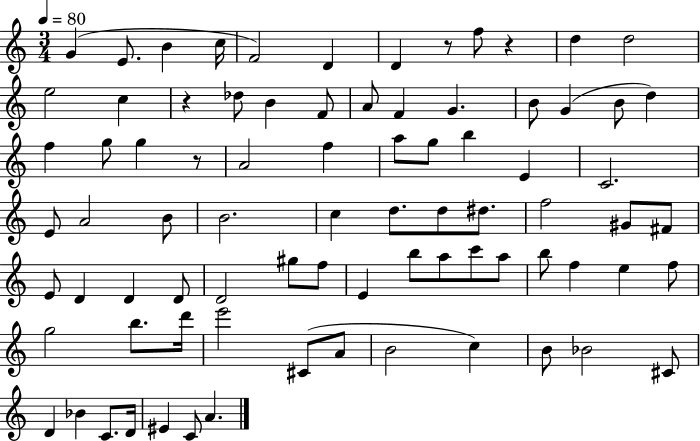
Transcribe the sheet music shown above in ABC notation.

X:1
T:
M:3/4
L:1/8
Q:1/4=80
K:C
(G2 E3/2 B2 c/2 | F4) D2 | D2 z f z2 | d2 d4 |
e4 c2 | z2 _d B2 F | A F2 G3 | B (G2 B d2) |
f2 g g2 z | A4 f2 | a g b2 E2 | C6 |
E A4 B | B6 | c2 d3/2 d ^d3/2 | f4 ^G ^F |
E D2 D2 D | D4 ^g f | E2 b a c' a | b f2 e2 f |
g4 b3/2 d'/2 | e'4 (^C A | B4 c2) | B _B4 ^C |
D2 _B2 C3/2 D/2 | ^E2 C A3 |]